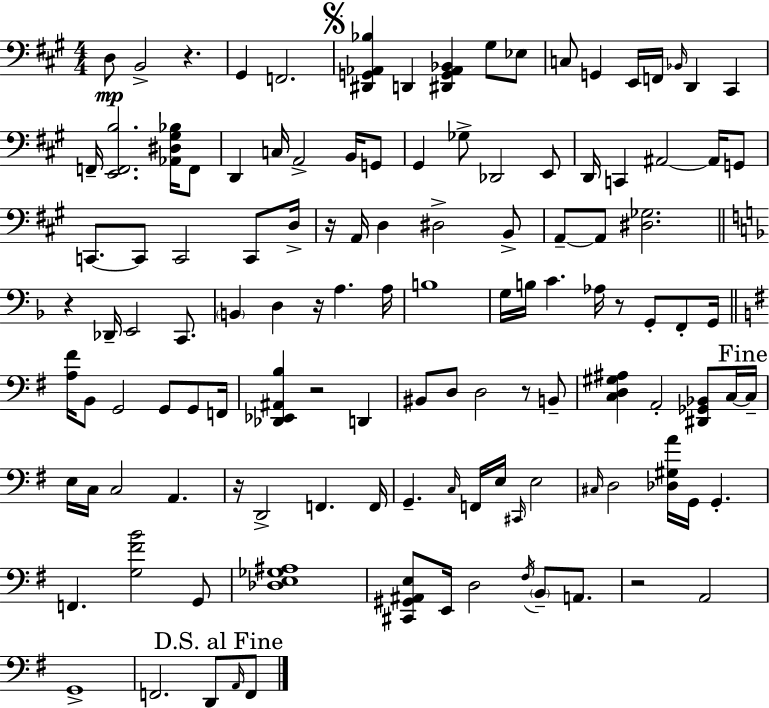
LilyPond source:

{
  \clef bass
  \numericTimeSignature
  \time 4/4
  \key a \major
  d8\mp b,2-> r4. | gis,4 f,2. | \mark \markup { \musicglyph "scripts.segno" } <dis, g, aes, bes>4 d,4 <dis, g, aes, bes,>4 gis8 ees8 | c8 g,4 e,16 f,16 \grace { bes,16 } d,4 cis,4 | \break f,16-- <e, f, b>2. <aes, dis gis bes>16 f,8 | d,4 c16 a,2-> b,16 g,8 | gis,4 ges8-> des,2 e,8 | d,16 c,4 ais,2~ ais,16 g,8 | \break c,8.~ c,8 c,2 c,8 d16-> | r16 a,16 d4 dis2-> b,8-> | a,8--~ a,8 <dis ges>2. | \bar "||" \break \key d \minor r4 des,16-- e,2 c,8. | \parenthesize b,4 d4 r16 a4. a16 | b1 | g16 b16 c'4. aes16 r8 g,8-. f,8-. g,16 | \break \bar "||" \break \key g \major <a fis'>16 b,8 g,2 g,8 g,8 f,16 | <des, ees, ais, b>4 r2 d,4 | bis,8 d8 d2 r8 b,8-- | <c d gis ais>4 a,2-. <dis, ges, bes,>8 c16~ c16-- | \break \once \override Score.RehearsalMark.break-visibility = #begin-of-line-invisible \once \override Score.RehearsalMark.self-alignment-X = #RIGHT \mark "Fine" e16 c16 c2 a,4. | r16 d,2-> f,4. f,16 | g,4.-- \grace { c16 } f,16 e16 \grace { cis,16 } e2 | \grace { cis16 } d2 <des gis a'>16 g,16 g,4.-. | \break f,4. <g fis' b'>2 g,8 | <des e ges ais>1 | <cis, gis, ais, e>8 e,16 d2 \acciaccatura { fis16 } \parenthesize b,8-- a,8. | r2 a,2 | \break g,1-> | f,2. d,8 \grace { a,16 } f,8 | \once \override Score.RehearsalMark.break-visibility = #begin-of-line-invisible \once \override Score.RehearsalMark.self-alignment-X = #RIGHT \mark "D.S. al Fine" \bar "|."
}